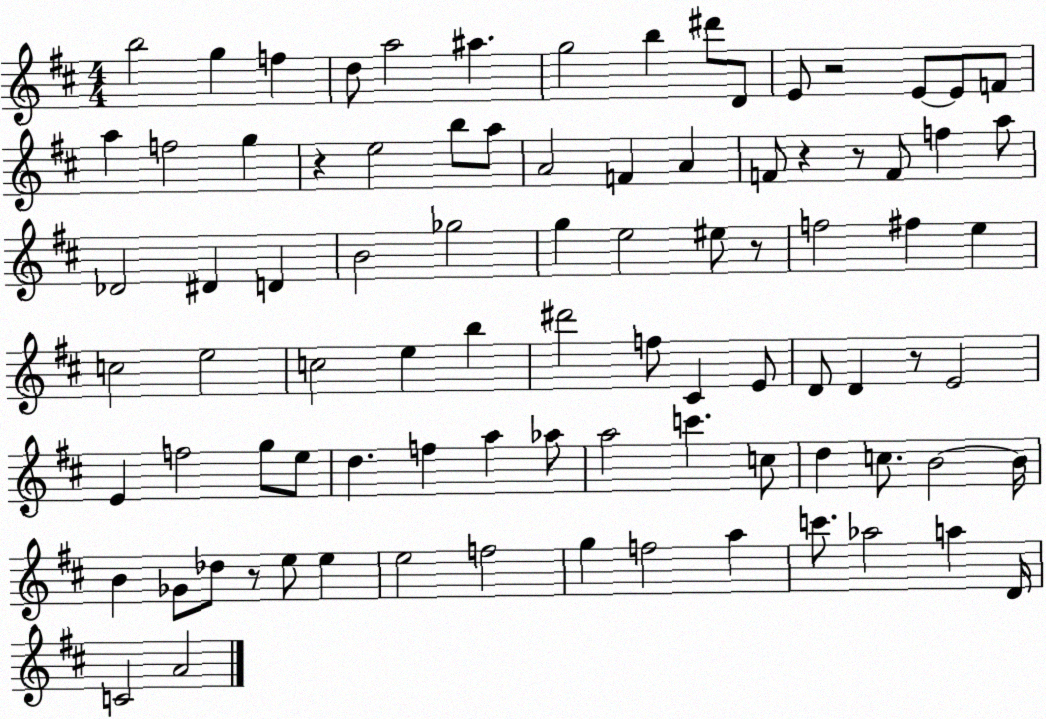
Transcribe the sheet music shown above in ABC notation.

X:1
T:
M:4/4
L:1/8
K:D
b4 g2 =f2 | d a4 ^a3 | g4 b2 ^d' =D | E z4 E- E =F |
a2 =f4 g2 | z2 e4 b a | A4 =F2 A2 | =F z2 z =F =f2 a |
_D4 ^D2 =D2 | B4 _g4 | g2 e4 ^e z | =f4 ^f2 e2 |
=c4 e4 | =c4 e2 b2 | ^d'4 =f C2 E | D D2 z E4 |
E2 =f4 g e | d3 =f2 a2 _a | a4 =c'3 =c | d2 =c3/2 B4- B/2 |
B2 _G _d z e e2 | e4 =f4 | g2 =f4 a2 | =c'3/2 _a4 =a2 D/2 |
=C4 A4 |]